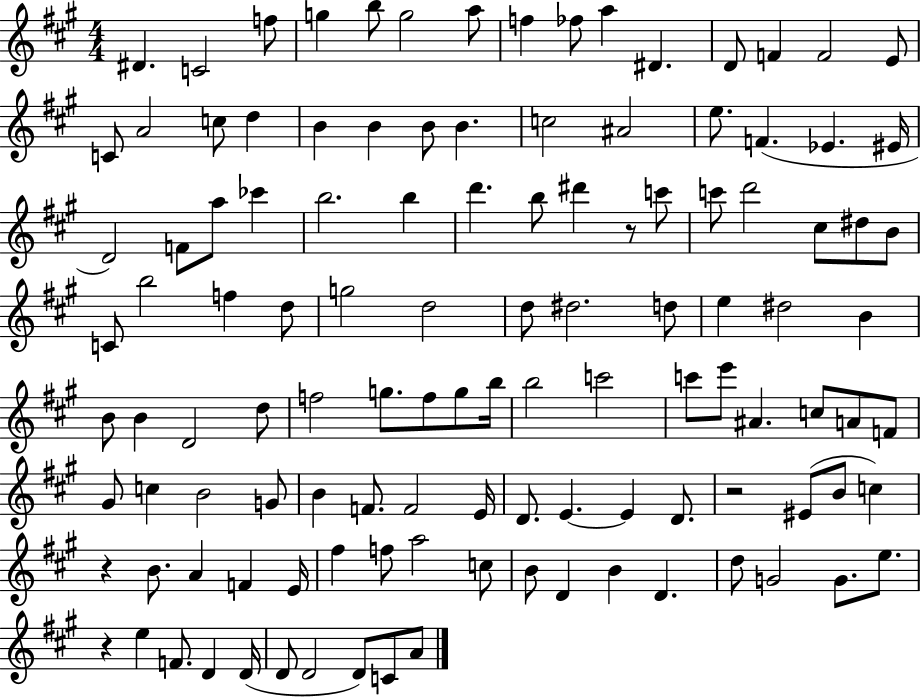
{
  \clef treble
  \numericTimeSignature
  \time 4/4
  \key a \major
  dis'4. c'2 f''8 | g''4 b''8 g''2 a''8 | f''4 fes''8 a''4 dis'4. | d'8 f'4 f'2 e'8 | \break c'8 a'2 c''8 d''4 | b'4 b'4 b'8 b'4. | c''2 ais'2 | e''8. f'4.( ees'4. eis'16 | \break d'2) f'8 a''8 ces'''4 | b''2. b''4 | d'''4. b''8 dis'''4 r8 c'''8 | c'''8 d'''2 cis''8 dis''8 b'8 | \break c'8 b''2 f''4 d''8 | g''2 d''2 | d''8 dis''2. d''8 | e''4 dis''2 b'4 | \break b'8 b'4 d'2 d''8 | f''2 g''8. f''8 g''8 b''16 | b''2 c'''2 | c'''8 e'''8 ais'4. c''8 a'8 f'8 | \break gis'8 c''4 b'2 g'8 | b'4 f'8. f'2 e'16 | d'8. e'4.~ e'4 d'8. | r2 eis'8( b'8 c''4) | \break r4 b'8. a'4 f'4 e'16 | fis''4 f''8 a''2 c''8 | b'8 d'4 b'4 d'4. | d''8 g'2 g'8. e''8. | \break r4 e''4 f'8. d'4 d'16( | d'8 d'2 d'8) c'8 a'8 | \bar "|."
}